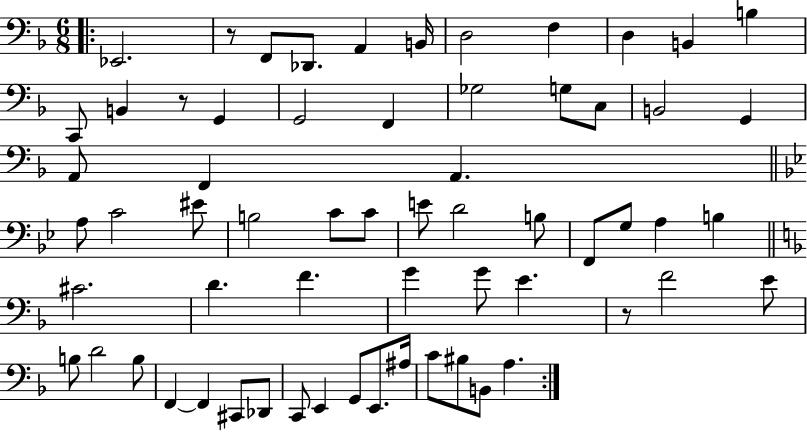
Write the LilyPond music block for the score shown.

{
  \clef bass
  \numericTimeSignature
  \time 6/8
  \key f \major
  \repeat volta 2 { \bar ".|:" ees,2. | r8 f,8 des,8. a,4 b,16 | d2 f4 | d4 b,4 b4 | \break c,8 b,4 r8 g,4 | g,2 f,4 | ges2 g8 c8 | b,2 g,4 | \break a,8 f,4 a,4. | \bar "||" \break \key bes \major a8 c'2 eis'8 | b2 c'8 c'8 | e'8 d'2 b8 | f,8 g8 a4 b4 | \break \bar "||" \break \key f \major cis'2. | d'4. f'4. | g'4 g'8 e'4. | r8 f'2 e'8 | \break b8 d'2 b8 | f,4~ f,4 cis,8 des,8 | c,8 e,4 g,8 e,8. ais16 | c'8 bis8 b,8 a4. | \break }
}